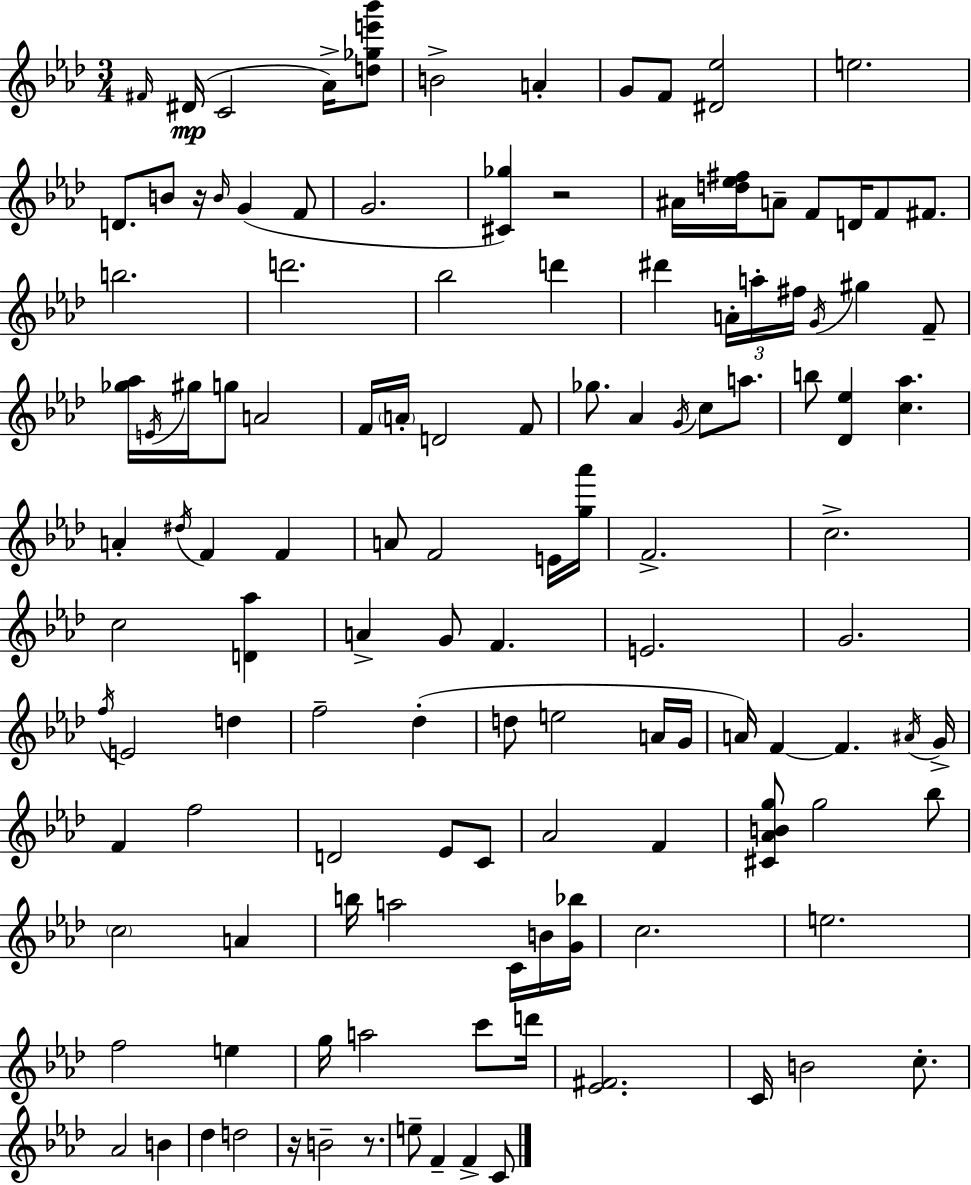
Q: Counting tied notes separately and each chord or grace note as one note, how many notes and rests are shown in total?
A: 126